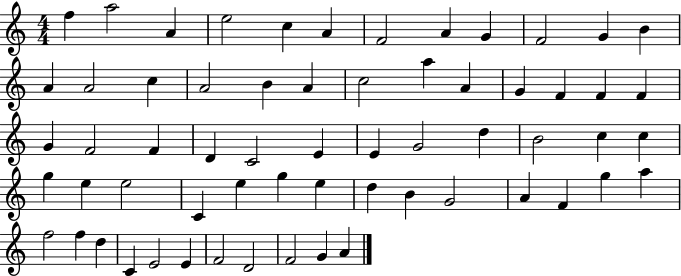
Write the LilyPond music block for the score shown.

{
  \clef treble
  \numericTimeSignature
  \time 4/4
  \key c \major
  f''4 a''2 a'4 | e''2 c''4 a'4 | f'2 a'4 g'4 | f'2 g'4 b'4 | \break a'4 a'2 c''4 | a'2 b'4 a'4 | c''2 a''4 a'4 | g'4 f'4 f'4 f'4 | \break g'4 f'2 f'4 | d'4 c'2 e'4 | e'4 g'2 d''4 | b'2 c''4 c''4 | \break g''4 e''4 e''2 | c'4 e''4 g''4 e''4 | d''4 b'4 g'2 | a'4 f'4 g''4 a''4 | \break f''2 f''4 d''4 | c'4 e'2 e'4 | f'2 d'2 | f'2 g'4 a'4 | \break \bar "|."
}